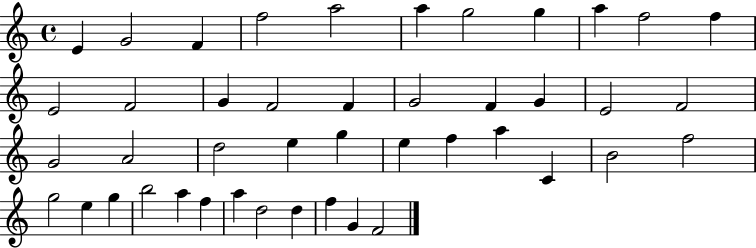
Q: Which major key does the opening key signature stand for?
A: C major